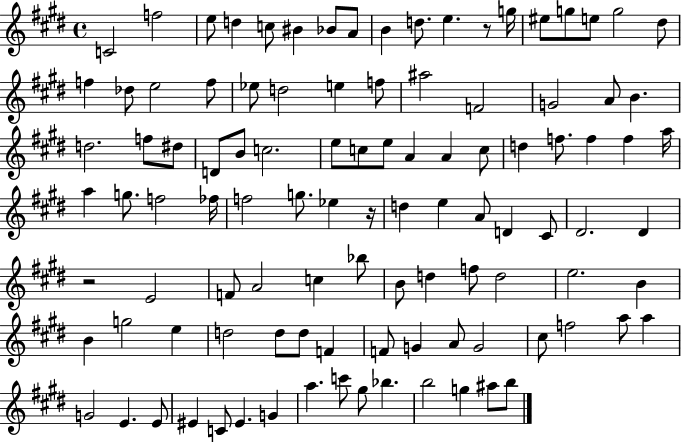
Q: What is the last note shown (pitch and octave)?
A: B5